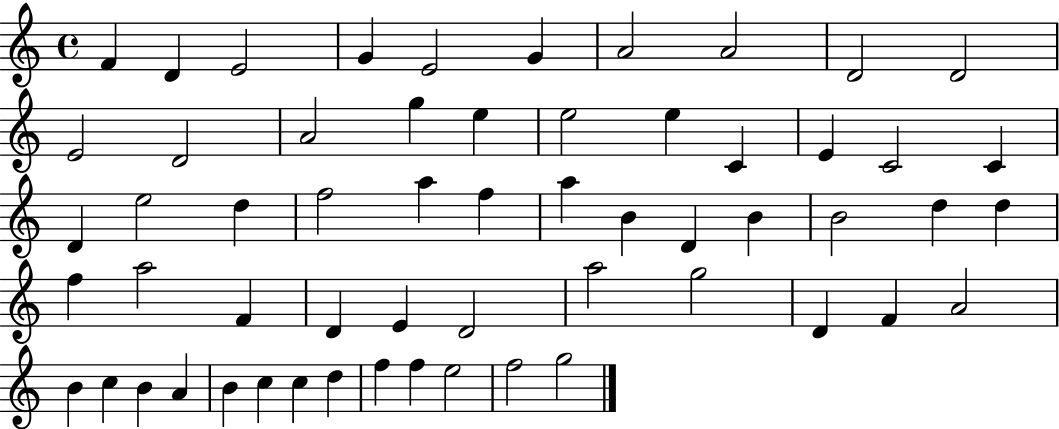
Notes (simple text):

F4/q D4/q E4/h G4/q E4/h G4/q A4/h A4/h D4/h D4/h E4/h D4/h A4/h G5/q E5/q E5/h E5/q C4/q E4/q C4/h C4/q D4/q E5/h D5/q F5/h A5/q F5/q A5/q B4/q D4/q B4/q B4/h D5/q D5/q F5/q A5/h F4/q D4/q E4/q D4/h A5/h G5/h D4/q F4/q A4/h B4/q C5/q B4/q A4/q B4/q C5/q C5/q D5/q F5/q F5/q E5/h F5/h G5/h